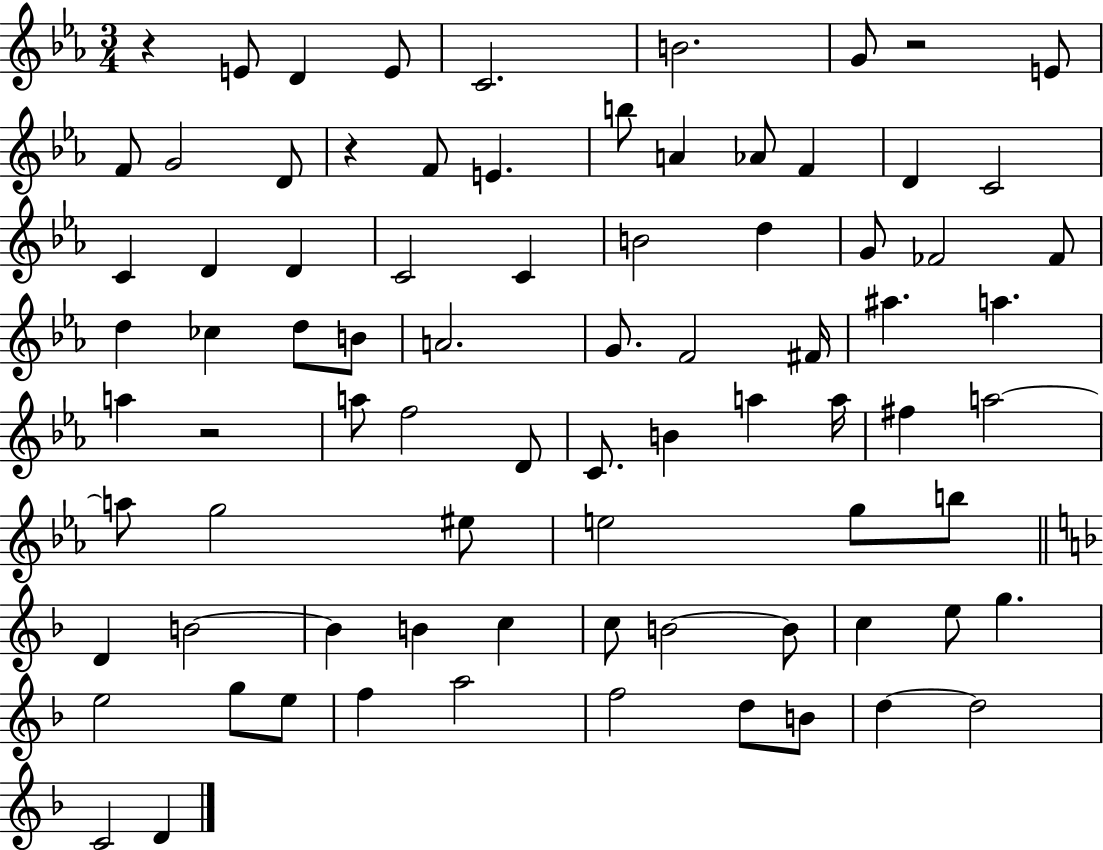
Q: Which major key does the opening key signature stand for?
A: Eb major